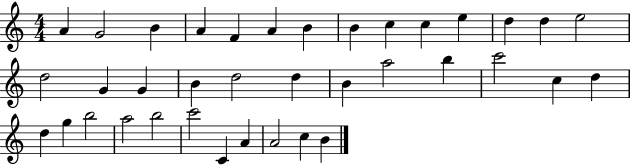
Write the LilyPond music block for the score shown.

{
  \clef treble
  \numericTimeSignature
  \time 4/4
  \key c \major
  a'4 g'2 b'4 | a'4 f'4 a'4 b'4 | b'4 c''4 c''4 e''4 | d''4 d''4 e''2 | \break d''2 g'4 g'4 | b'4 d''2 d''4 | b'4 a''2 b''4 | c'''2 c''4 d''4 | \break d''4 g''4 b''2 | a''2 b''2 | c'''2 c'4 a'4 | a'2 c''4 b'4 | \break \bar "|."
}